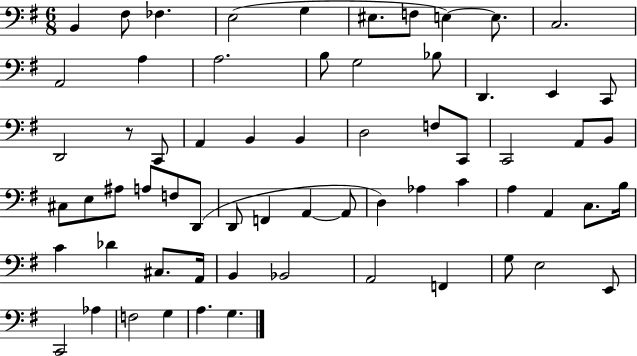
X:1
T:
M:6/8
L:1/8
K:G clef=bass
B,,2 F, _F,3 | (E,4 G,2 | ^E,3/2 =F, =E,2-) =E,3/2 | C,6 |
A,,4 A,2 | A,6 | B, G,4 _B, | D,,3 E,,2 C,, |
D,,4 z C,, | A,,2 B,,2 B,,2 | D,4 =F, C,, | C,,4 A,, B,, |
^C, E, ^A, =A, =F, (D,, | D,, =F,,2 A,,2- A,, | D,2) _A,2 C2 | A,2 A,,2 C,3/2 B,/2 |
C2 _D2 ^C,3/2 A,,/2 | B,,2 _B,,4 | A,,4 =F,,2 | G, E,4 E,, |
C,,4 _A,2 | =F,4 G,2 | A,3 G,3 |]